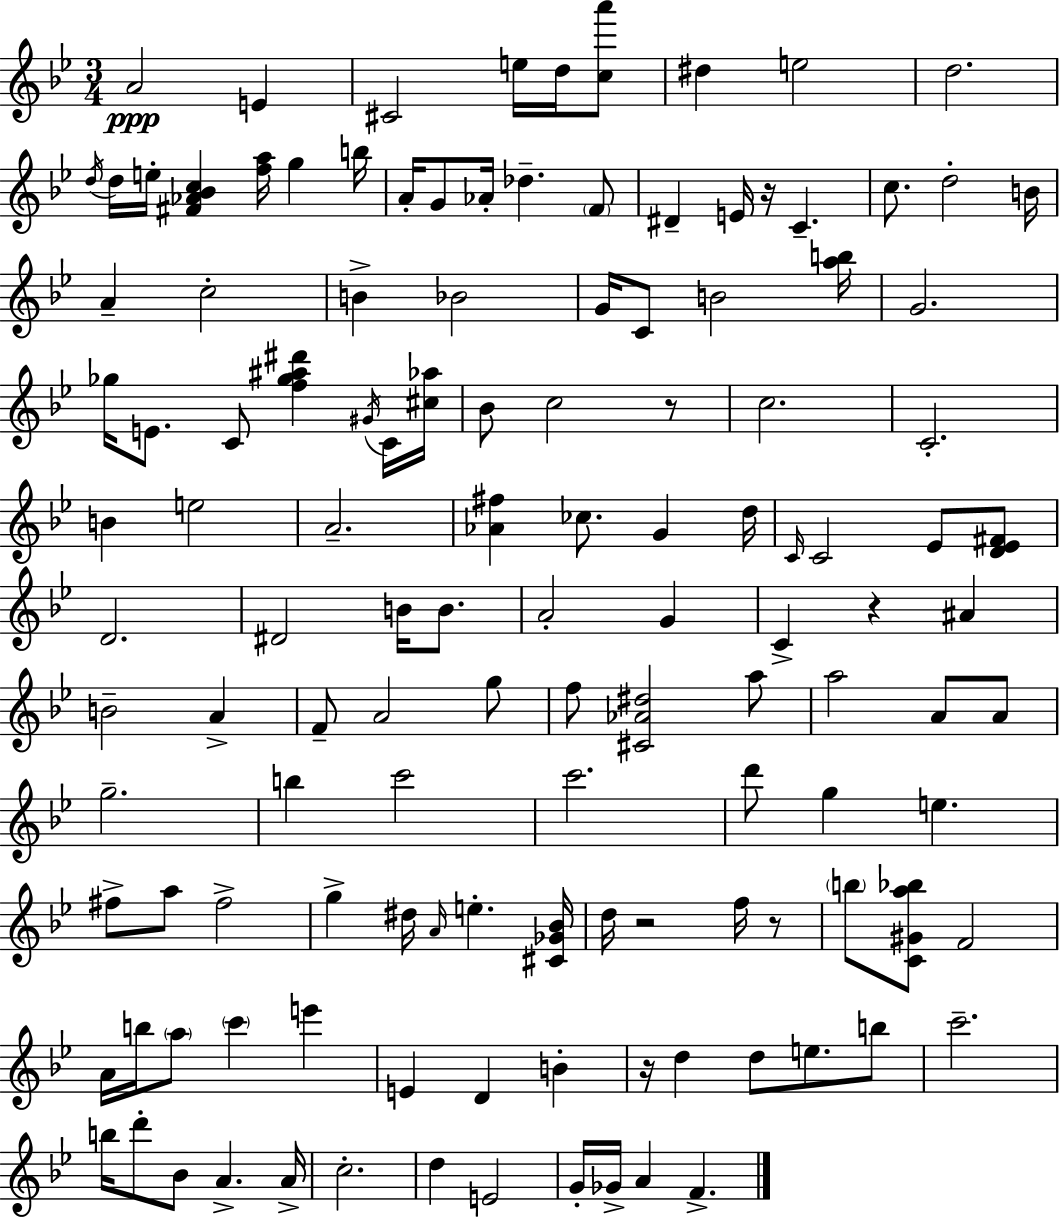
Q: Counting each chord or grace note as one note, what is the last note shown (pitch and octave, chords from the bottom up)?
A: F4